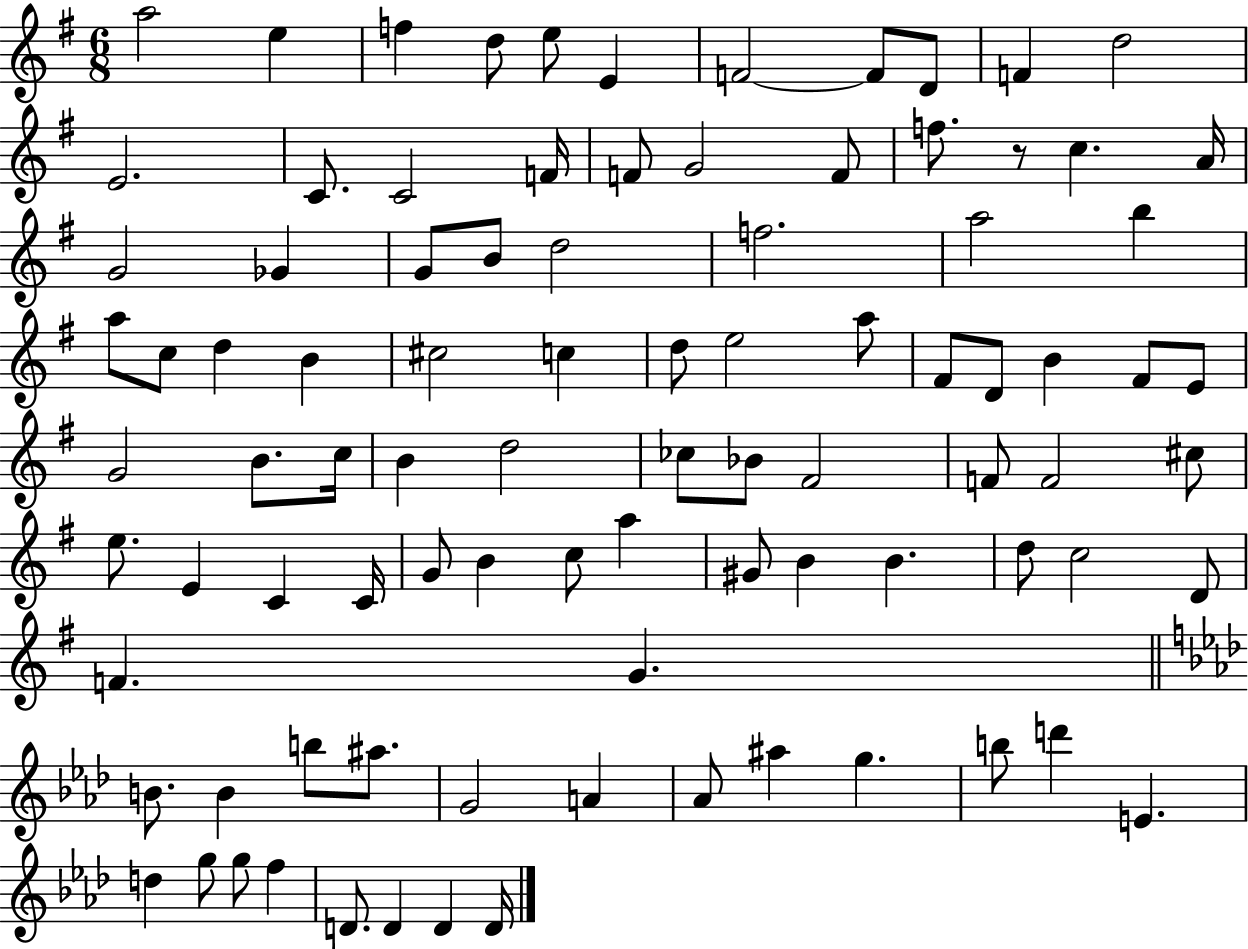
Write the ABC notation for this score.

X:1
T:
M:6/8
L:1/8
K:G
a4 e2 | =f2 d e E2 | =F4- =F D | =F2 d4 |
E6 | C3/2 C4 =F/2 | =F G4 =F | =f3/2 z c3 A/2 |
G4 _G2 | G B d4 | =f6 | a4 b2 |
a c d2 B2 | ^c4 =c2 | d e4 a | F D B2 F E |
G4 B3/2 c/2 | B2 d4 | _c _B F4 | =F =F4 ^c |
e3/2 E2 C2 C/2 | G B2 c a2 | ^G B2 B3 | d c4 D |
=F3 G3 ||
K:Ab
=B3/2 =B2 =b ^a3/2 | G4 =A2 | A ^a2 g3 | =b =d'2 =E3 |
=d2 g g f2 | =D3/2 =D2 =D2 =D/2 |]